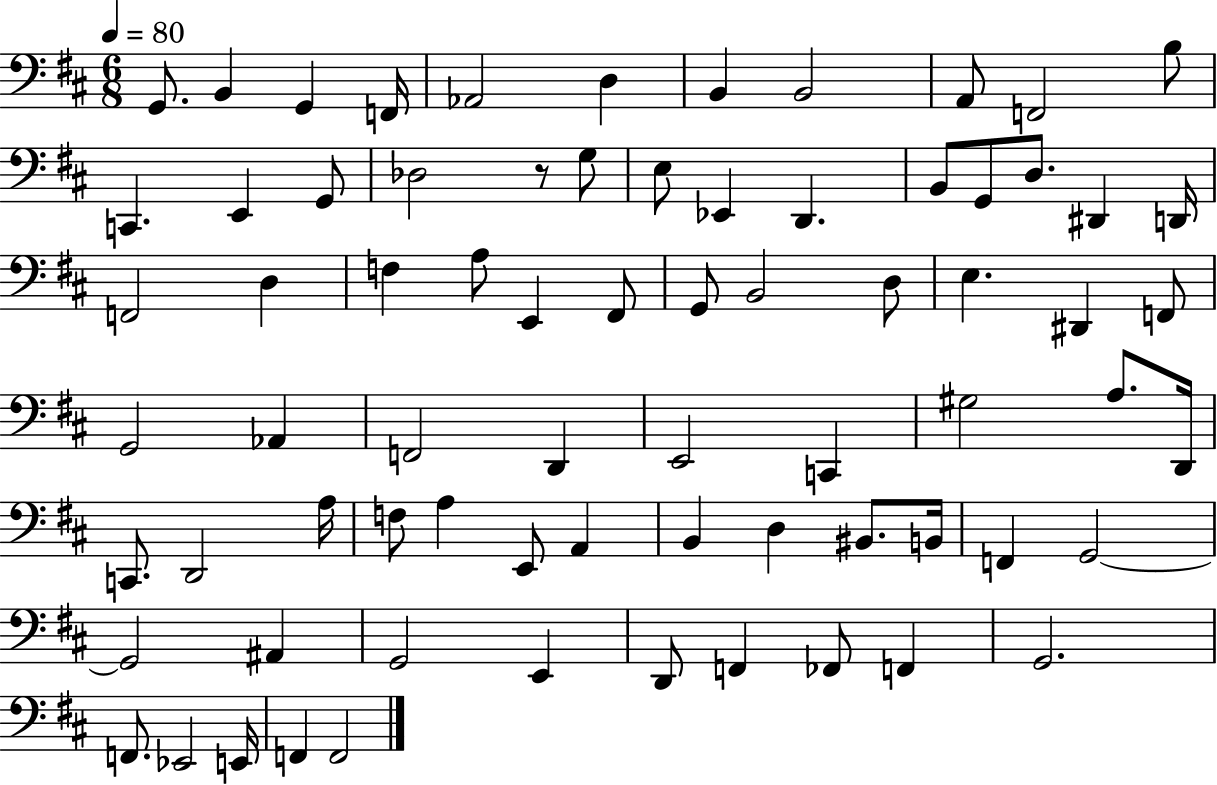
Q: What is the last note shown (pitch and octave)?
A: F2